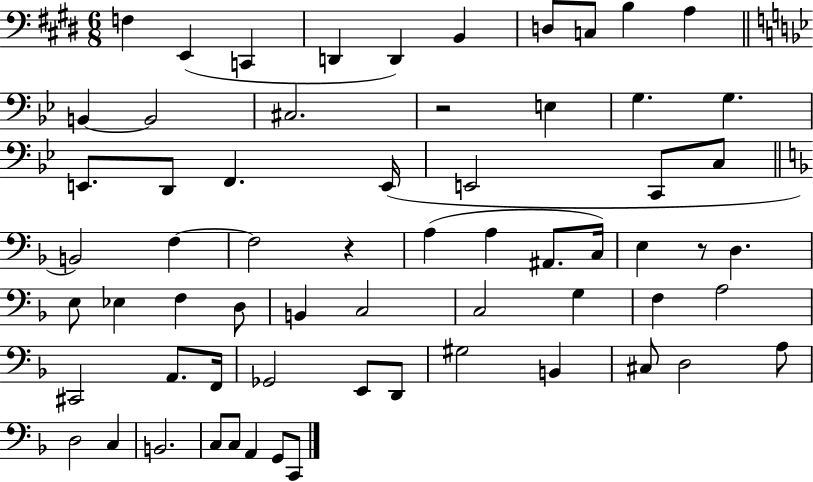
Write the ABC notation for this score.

X:1
T:
M:6/8
L:1/8
K:E clef=bass
=F,2 (E,,2 =C,,2 | =D,,2 =D,,2) B,,2 | =D, =C, B,2 A,2 ||
K:Bb clef=bass
=B,,2- =B,,4 | ^C,6 | z4 =E,2 | G,3 G,3 |
=E,,3/2 D,, F,,3 (=E,,/2 | =E,,4 C,, C, ||
K:F clef=bass
=B,,4) F,2- | F,4 z2 | (A,2 A,2 ^A,,3/2 C,/2) | E,2 z D,3 |
E, _E,2 F,2 D, | =B,,2 C,4 | C,4 G,2 | F,2 A,4 |
^C,,4 A,,3/2 F,,/2 | _G,,4 E,, D,, | ^G,4 =B,,2 | ^C, D,4 A, |
D,4 C,2 | =B,,6 | C, C, A,,2 G,, C,, |]